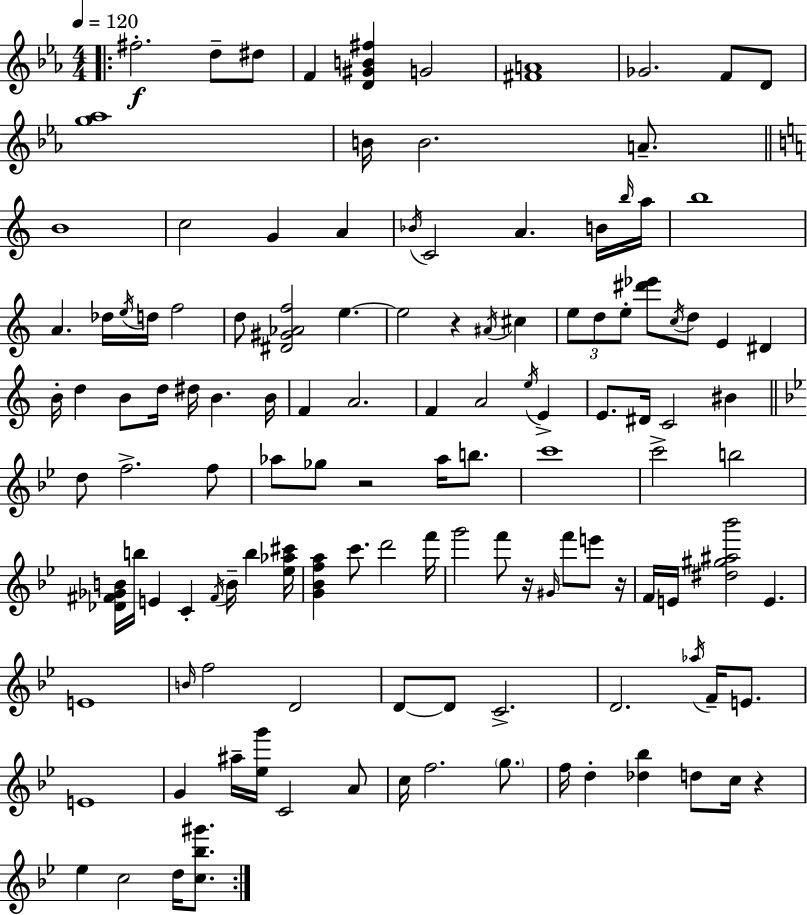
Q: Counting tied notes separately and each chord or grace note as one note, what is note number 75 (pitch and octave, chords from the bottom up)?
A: C4